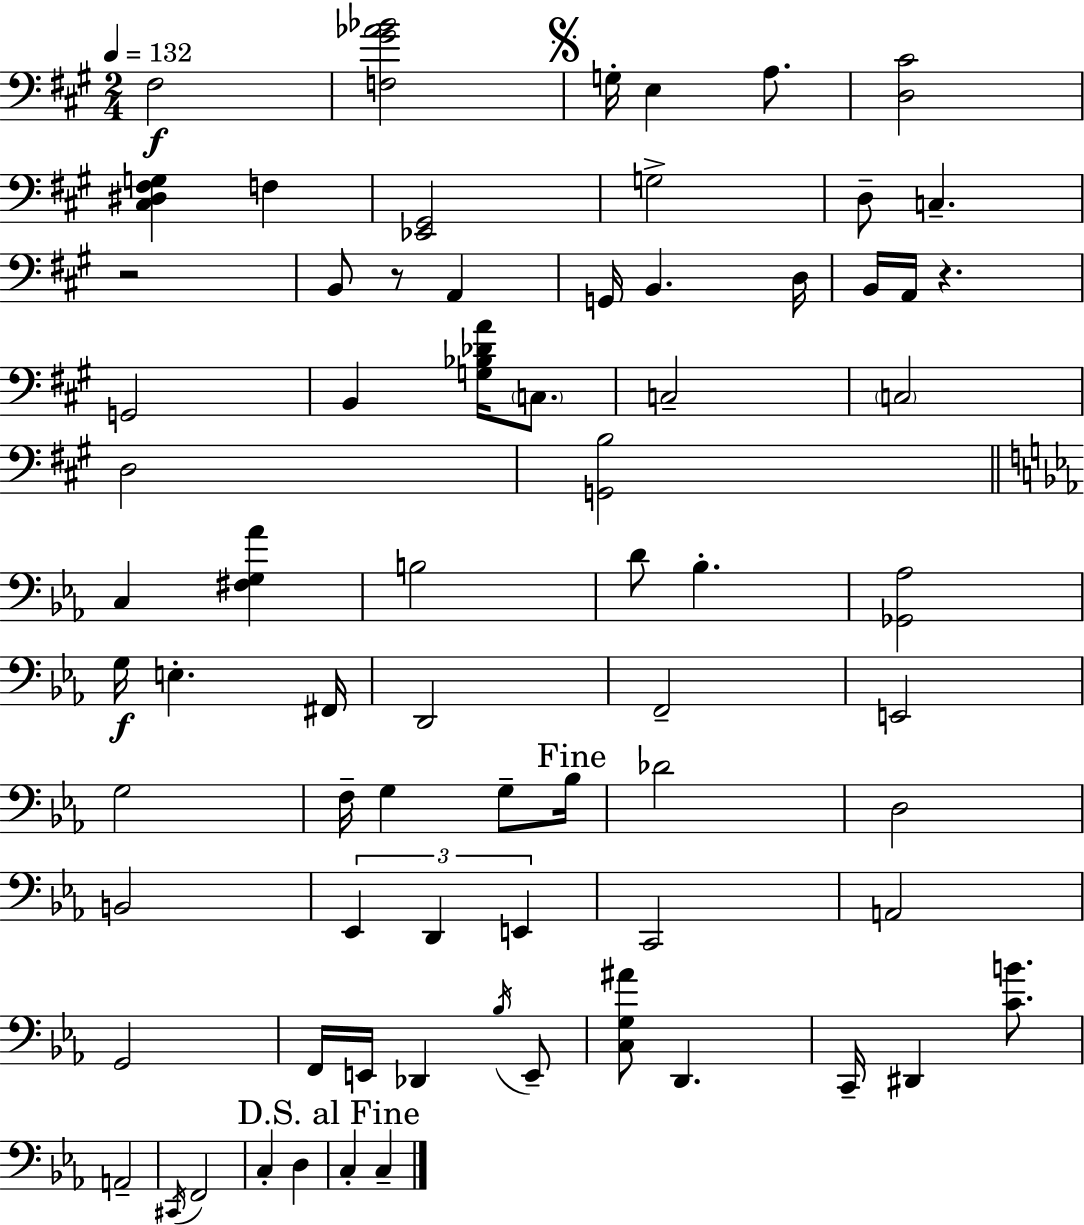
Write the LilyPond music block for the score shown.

{
  \clef bass
  \numericTimeSignature
  \time 2/4
  \key a \major
  \tempo 4 = 132
  fis2\f | <f gis' aes' bes'>2 | \mark \markup { \musicglyph "scripts.segno" } g16-. e4 a8. | <d cis'>2 | \break <cis dis fis g>4 f4 | <ees, gis,>2 | g2-> | d8-- c4.-- | \break r2 | b,8 r8 a,4 | g,16 b,4. d16 | b,16 a,16 r4. | \break g,2 | b,4 <g bes des' a'>16 \parenthesize c8. | c2-- | \parenthesize c2 | \break d2 | <g, b>2 | \bar "||" \break \key ees \major c4 <fis g aes'>4 | b2 | d'8 bes4.-. | <ges, aes>2 | \break g16\f e4.-. fis,16 | d,2 | f,2-- | e,2 | \break g2 | f16-- g4 g8-- bes16 | \once \override Score.RehearsalMark.break-visibility = #begin-of-line-invisible \once \override Score.RehearsalMark.self-alignment-X = #RIGHT \mark "Fine" des'2 | d2 | \break b,2 | \tuplet 3/2 { ees,4 d,4 e,4 } | c,2 | a,2 | \break g,2 | f,16 e,16 des,4 \acciaccatura { bes16 } e,8-- | <c g ais'>8 d,4. | c,16-- dis,4 <c' b'>8. | \break a,2-- | \acciaccatura { cis,16 } f,2 | c4-. d4 | c4-. c4-- | \break \once \override Score.RehearsalMark.break-visibility = #begin-of-line-invisible \once \override Score.RehearsalMark.self-alignment-X = #RIGHT \mark "D.S. al Fine" \bar "|."
}